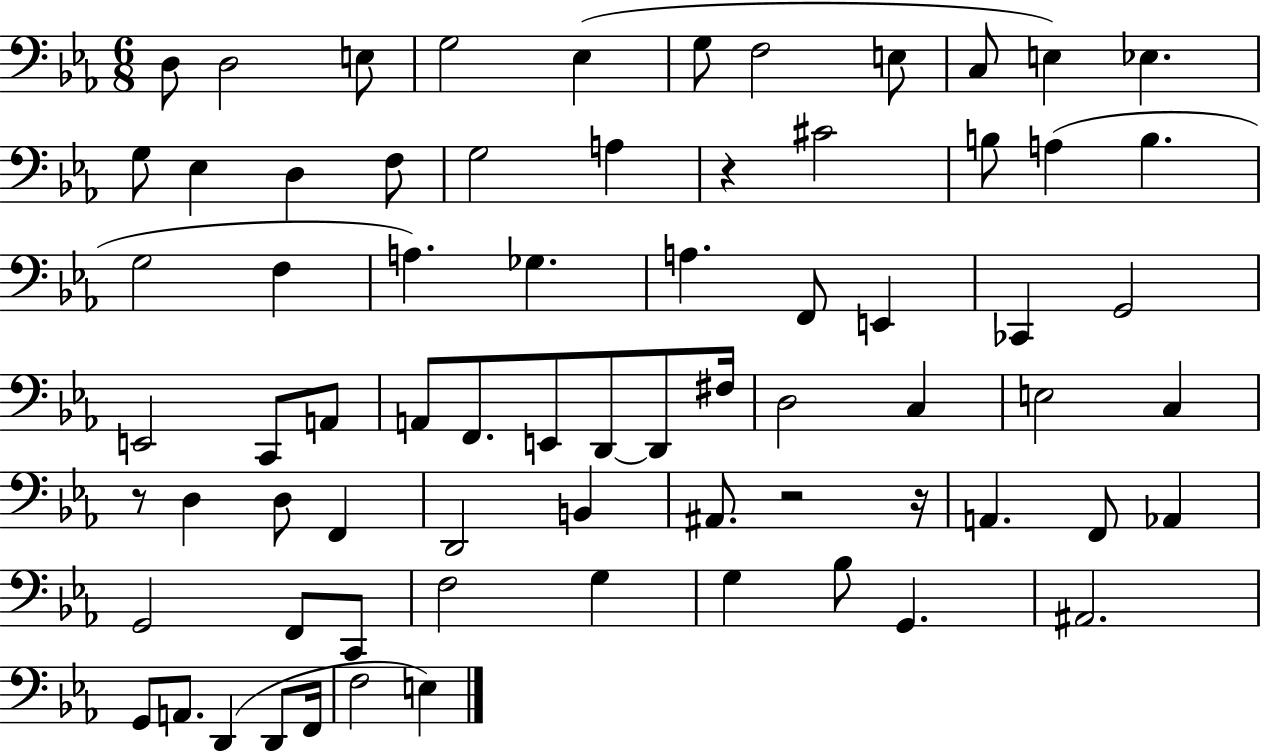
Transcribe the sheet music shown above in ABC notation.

X:1
T:
M:6/8
L:1/8
K:Eb clef=bass
D, D,4 =E, | G,4 (E,2 | G, F,4 =E, | C, =E,2) _E,3 |
G, E,2 D,2 F, | G,4 =A,2 | z2 ^C4 | =B, (=A,2 =B,3 |
G,4 F,2 | =A,3) _G,3 | =A,3 F,, =E,,2 | _C,,2 G,,4 |
=E,,4 C,, =A,, | =A,, F,,3/2 =E,, D,,- D,, ^F,/2 | D,4 C,2 | =E,4 C,2 |
z D,2 D, F,,2 | D,,4 =B,,2 | ^A,,3/2 z4 z/2 | =A,,3 F,, _A,,2 |
G,,4 F,, C,, | F,4 G,2 | G,2 B, G,,3 | ^A,,6 |
G,, =A,,3/2 (D,,2 D,, F,,/2 | F,4 =E,2) |]